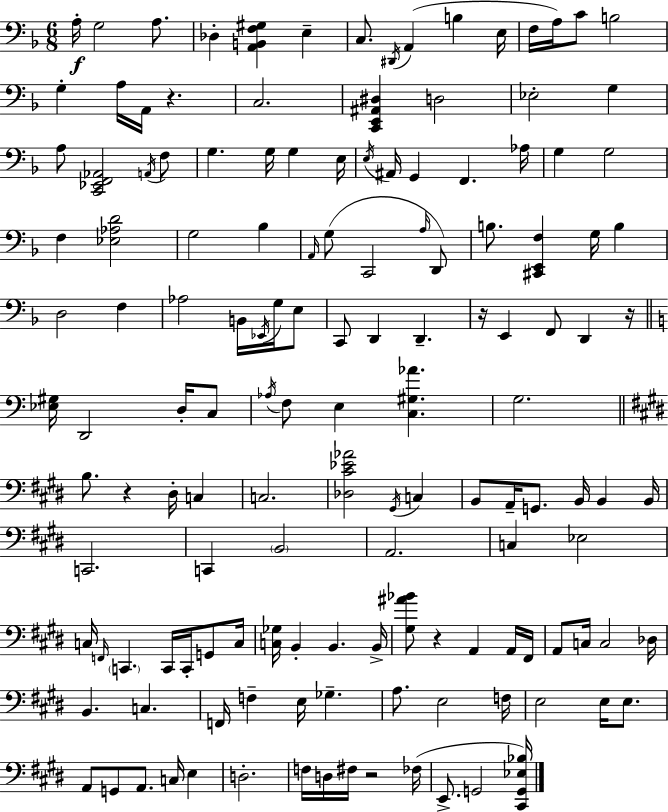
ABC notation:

X:1
T:
M:6/8
L:1/8
K:Dm clef=bass
!f!.A,/2 G,4 A,3/2 | ._D,2 [A,,=B,,F,^G,]2 !tenuto!E,2 | C,3/2 {/^D,,/2} (A,,2 =B,2 E,/2 | F,/2 A,/2) C =B,4 |
.G,2 A,/2 A,,/2 z3 | C,6 | [C,,E,,^A,,^D,]2 =D,4 | ._E,4 G,2 |
A, [C,,_E,,F,,_A,,]4 {/=A,,/2} F, | G,3 G,/2 G,2 E,/2 | {/E,/2} ^A,,/2 G,,2 F,,3 _A,/2 | G,2 G,4 |
F,2 [_E,_A,D]4 | G,4 B,2 | {A,,/2} (G, C,,4 {A,/2} D,,) | =B,3/2 [^C,,E,,F,]2 G,/2 =B,2 |
D,4 F,2 | _A,4 =B,,/2 {/_E,,/2} G,/2 =E, | C,, D,,2 !tenuto!D,,3 | z/2 E,,2 F,, D,,2 z/2 ||
K:C clef=bass
[_E,^G,]/2 D,,4 .D,/2 C, | {/_A,/2} F, E,2 [C,^G,_A]3 | G,6 ||
K:E clef=bass
B,3/2 z2 .D,/2 =C,2 | =C,6 | [_D,C_E_A]4 {/G,,/2} =C,2 | B,, !tenuto!A,,/2 =G,,3/2 B,,/2 B,,2 B,,/2 |
=C,,6 | =C,,2 B,,4 | A,,6 | =C,2 _E,4 |
=C,/2 {=F,,/2} =C,,3 =C,,/2 .=C,,/2 =G,, =C,/2 | [=C,_G,]/2 .B,,2 B,,3 !accent!B,,/2 | [G,^A_B] z2 =A,,2 =A,,/2 F,,/2 | A,, =C,/2 =C,4 _D,/2 |
B,,3 =C,3 | =F,,/2 !tenuto!=F,2 E,/2 !tenuto!_G,3 | A,3/2 E,4 =F,/2 | E,4 E,/2 E,3/2 |
A,, =G,, A,,3/2 =C,/2 E,2 | .=D,6 | =F,/2 =D,/2 ^F,/2 z4 (_F,/2 | !accent!E,,3/2 =G,,4 [C,,=G,,_E,_B,]/2) |]